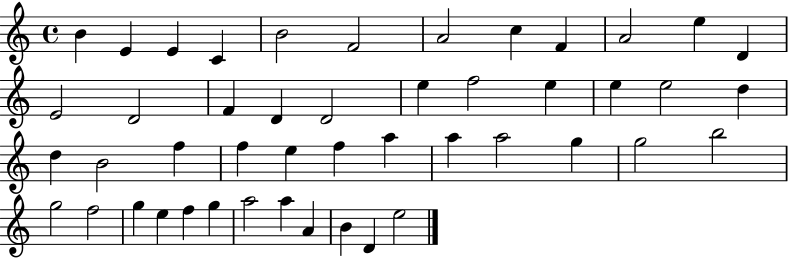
X:1
T:
M:C
L:1/8
K:C
B2 E2 E2 C2 | B4 F4 | A4 c2 F2 | A4 e2 D2 |
E4 D4 | F2 D2 D4 | e2 f4 e2 | e2 e4 d2 |
d2 B4 f2 | f2 e2 f2 a2 | a2 a4 g2 | g4 b4 |
g4 f4 | g2 e2 f2 g2 | a4 a2 A2 | B2 D2 e4 |]